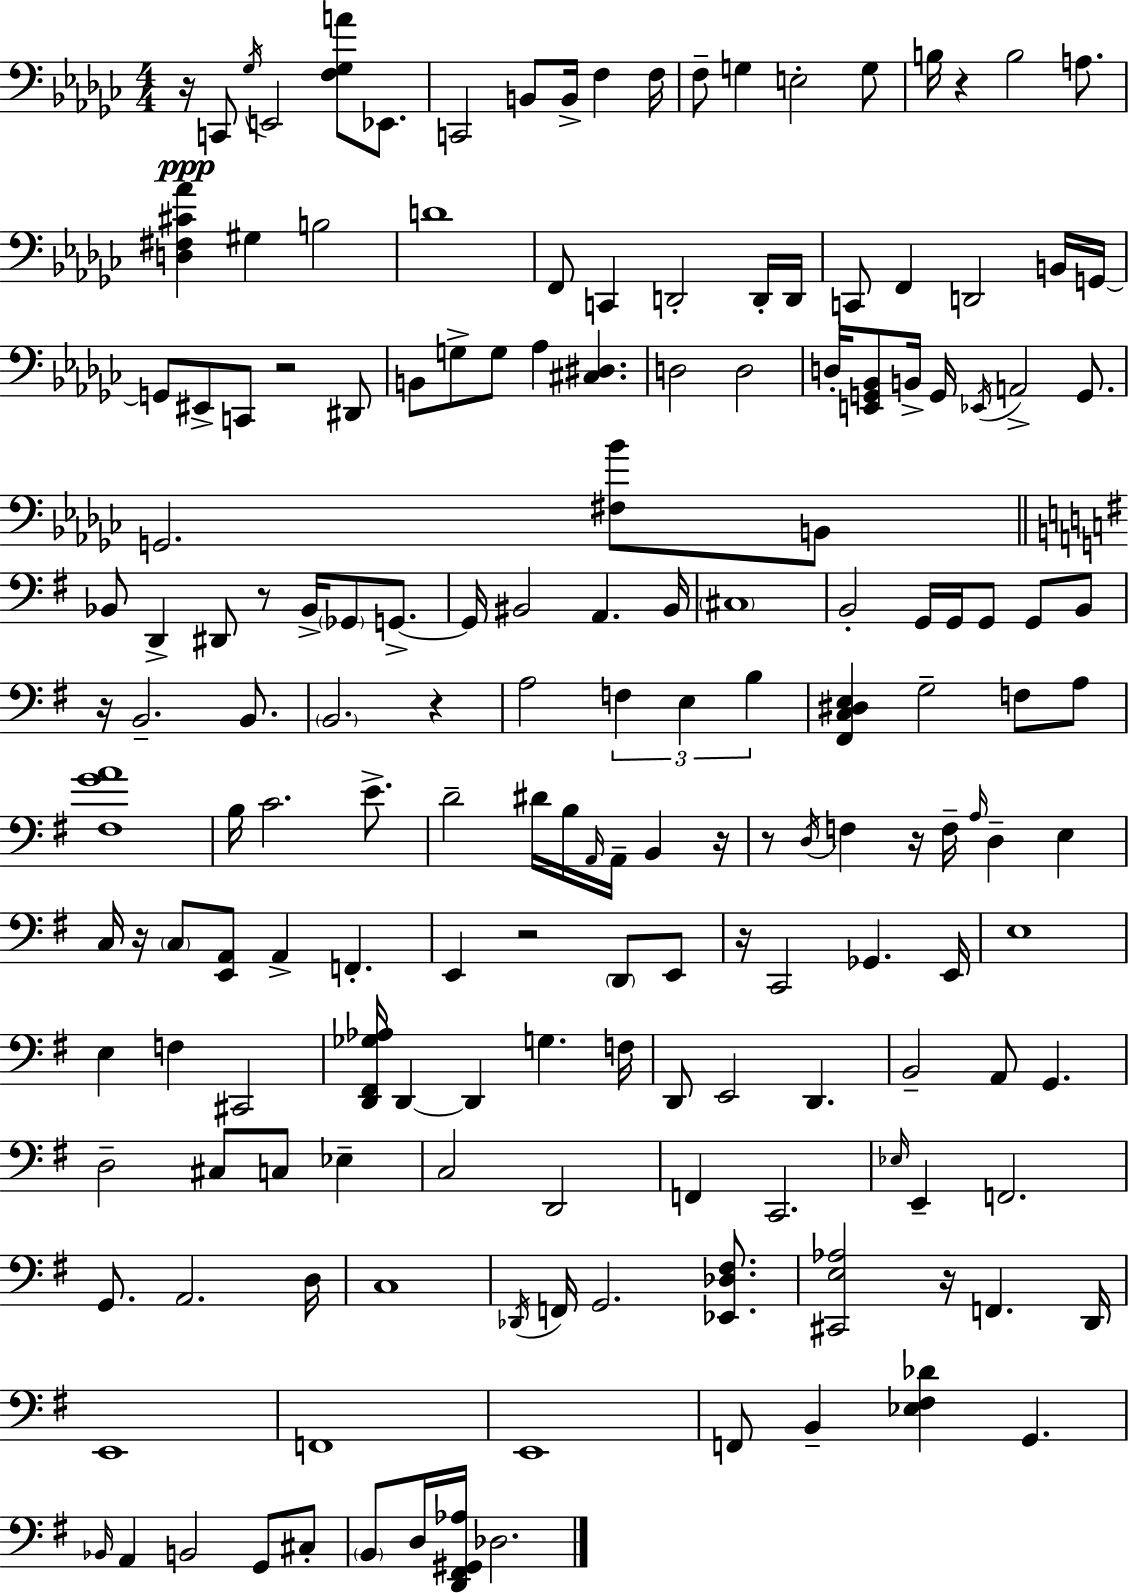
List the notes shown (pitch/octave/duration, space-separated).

R/s C2/e {Gb3/s} E2/h [F3,Gb3,A4]/e Eb2/e. C2/h B2/e B2/s F3/q F3/s F3/e G3/q E3/h G3/e B3/s R/q B3/h A3/e. [D3,F#3,C#4,Ab4]/q G#3/q B3/h D4/w F2/e C2/q D2/h D2/s D2/s C2/e F2/q D2/h B2/s G2/s G2/e E#2/e C2/e R/h D#2/e B2/e G3/e G3/e Ab3/q [C#3,D#3]/q. D3/h D3/h D3/s [E2,G2,Bb2]/e B2/s G2/s {Eb2/s} A2/h G2/e. G2/h. [F#3,Bb4]/e B2/e Bb2/e D2/q D#2/e R/e Bb2/s Gb2/e G2/e. G2/s B#2/h A2/q. B#2/s C#3/w B2/h G2/s G2/s G2/e G2/e B2/e R/s B2/h. B2/e. B2/h. R/q A3/h 3(F3/q E3/q B3/q) [F#2,C3,D#3,E3]/q G3/h F3/e A3/e [F#3,G4,A4]/w B3/s C4/h. E4/e. D4/h D#4/s B3/s {A2/s} A2/s B2/q R/s R/e {D3/s} F3/q R/s F3/s {A3/s} D3/q E3/q C3/s R/s C3/e [E2,A2]/e A2/q F2/q. E2/q R/h D2/e E2/e R/s C2/h Gb2/q. E2/s E3/w E3/q F3/q C#2/h [D2,F#2,Gb3,Ab3]/s D2/q D2/q G3/q. F3/s D2/e E2/h D2/q. B2/h A2/e G2/q. D3/h C#3/e C3/e Eb3/q C3/h D2/h F2/q C2/h. {Eb3/s} E2/q F2/h. G2/e. A2/h. D3/s C3/w {Db2/s} F2/s G2/h. [Eb2,Db3,F#3]/e. [C#2,E3,Ab3]/h R/s F2/q. D2/s E2/w F2/w E2/w F2/e B2/q [Eb3,F#3,Db4]/q G2/q. {Bb2/s} A2/q B2/h G2/e C#3/e B2/e D3/s [D2,F#2,G#2,Ab3]/s Db3/h.